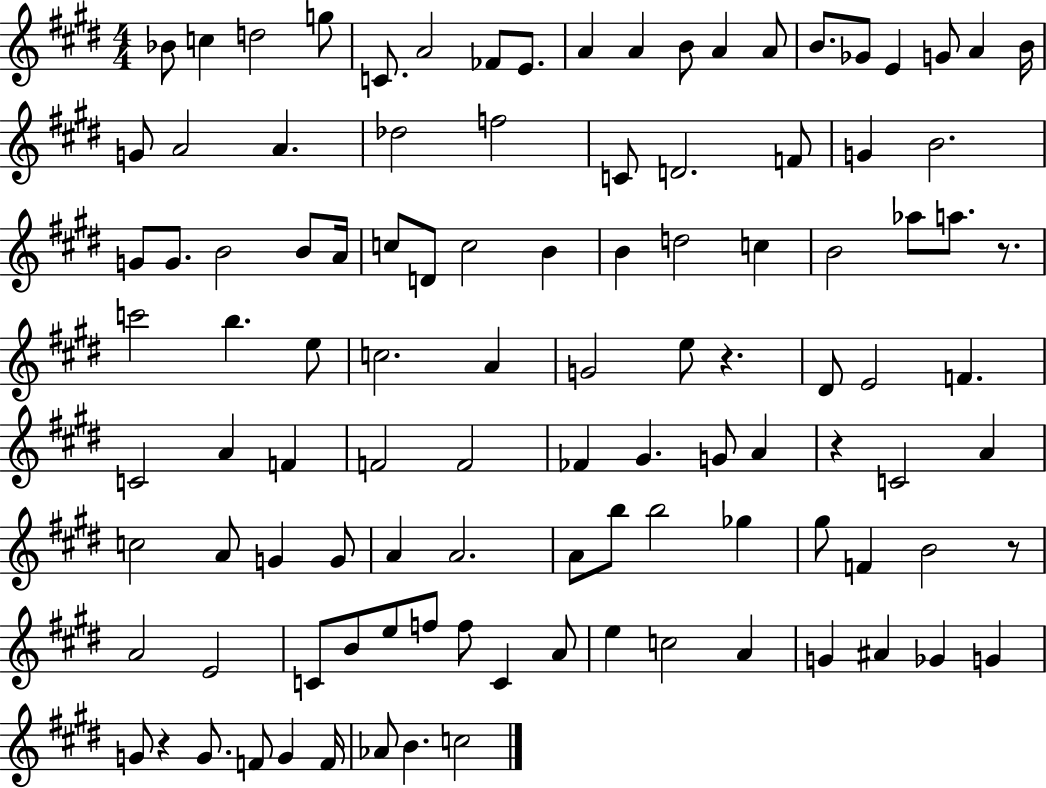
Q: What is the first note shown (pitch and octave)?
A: Bb4